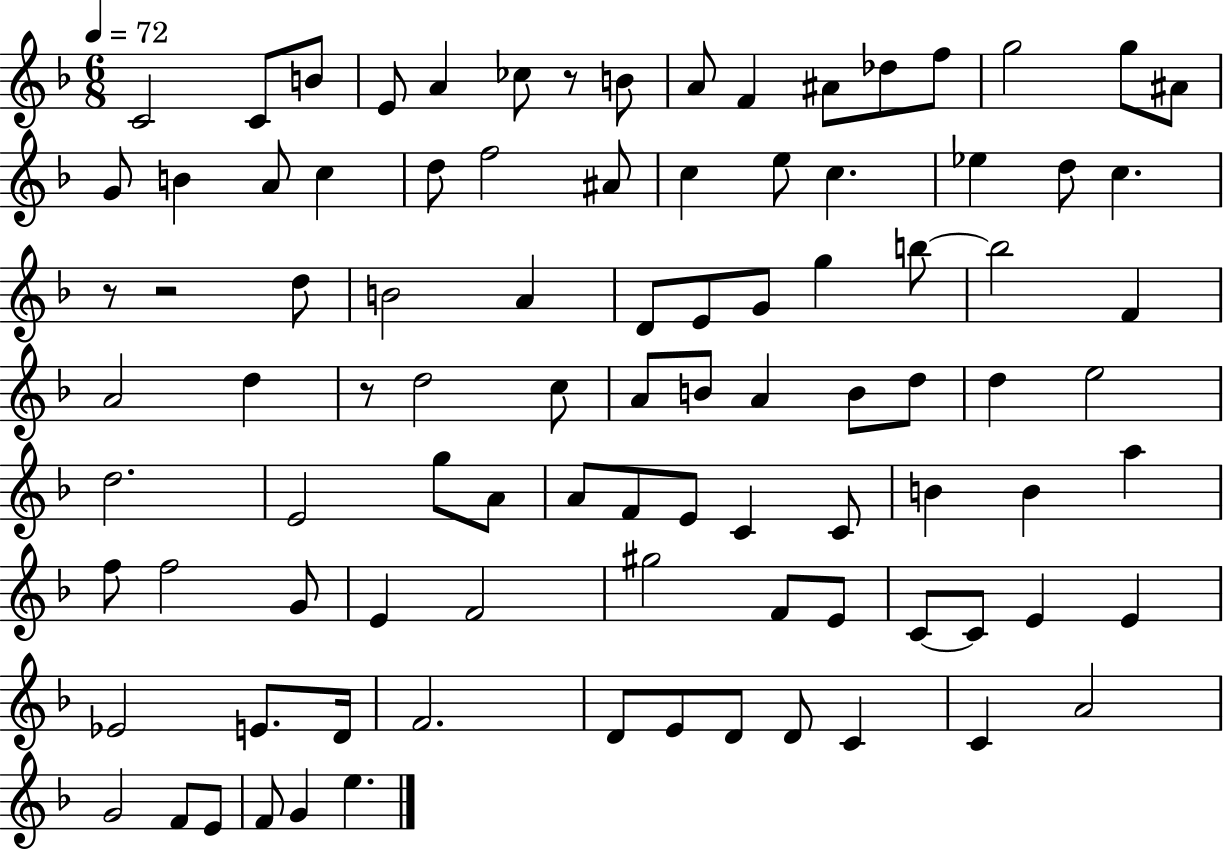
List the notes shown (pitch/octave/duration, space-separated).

C4/h C4/e B4/e E4/e A4/q Cb5/e R/e B4/e A4/e F4/q A#4/e Db5/e F5/e G5/h G5/e A#4/e G4/e B4/q A4/e C5/q D5/e F5/h A#4/e C5/q E5/e C5/q. Eb5/q D5/e C5/q. R/e R/h D5/e B4/h A4/q D4/e E4/e G4/e G5/q B5/e B5/h F4/q A4/h D5/q R/e D5/h C5/e A4/e B4/e A4/q B4/e D5/e D5/q E5/h D5/h. E4/h G5/e A4/e A4/e F4/e E4/e C4/q C4/e B4/q B4/q A5/q F5/e F5/h G4/e E4/q F4/h G#5/h F4/e E4/e C4/e C4/e E4/q E4/q Eb4/h E4/e. D4/s F4/h. D4/e E4/e D4/e D4/e C4/q C4/q A4/h G4/h F4/e E4/e F4/e G4/q E5/q.